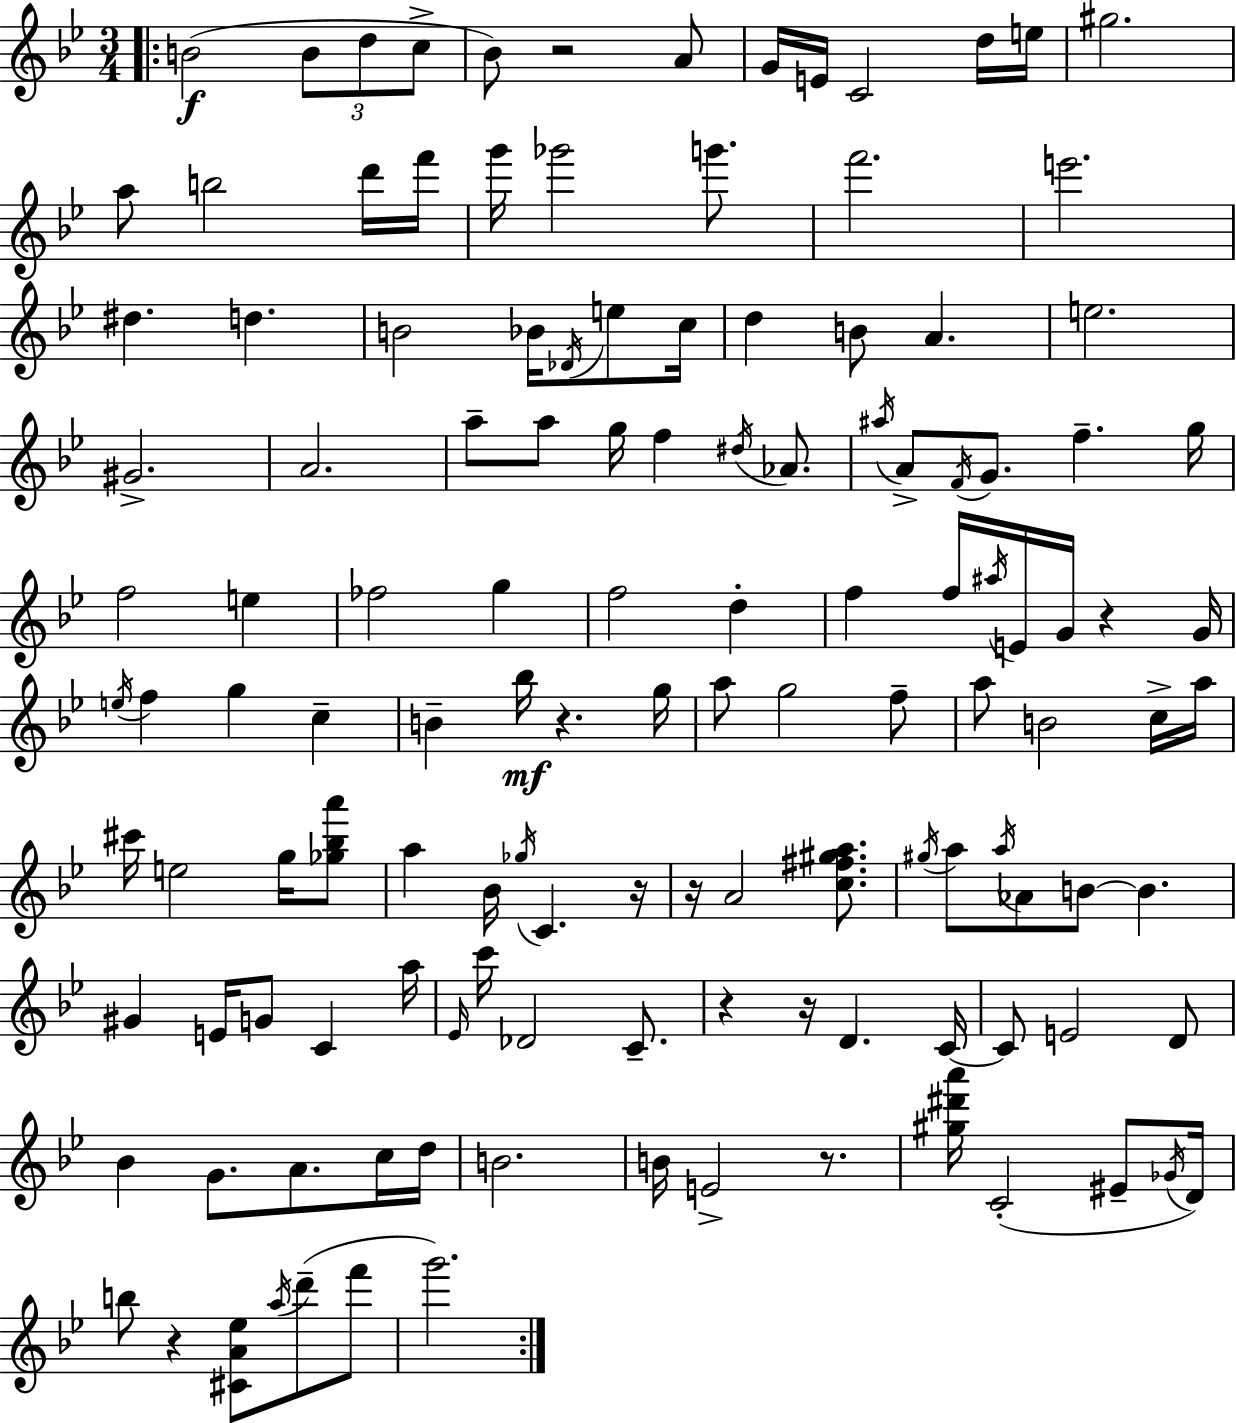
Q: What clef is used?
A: treble